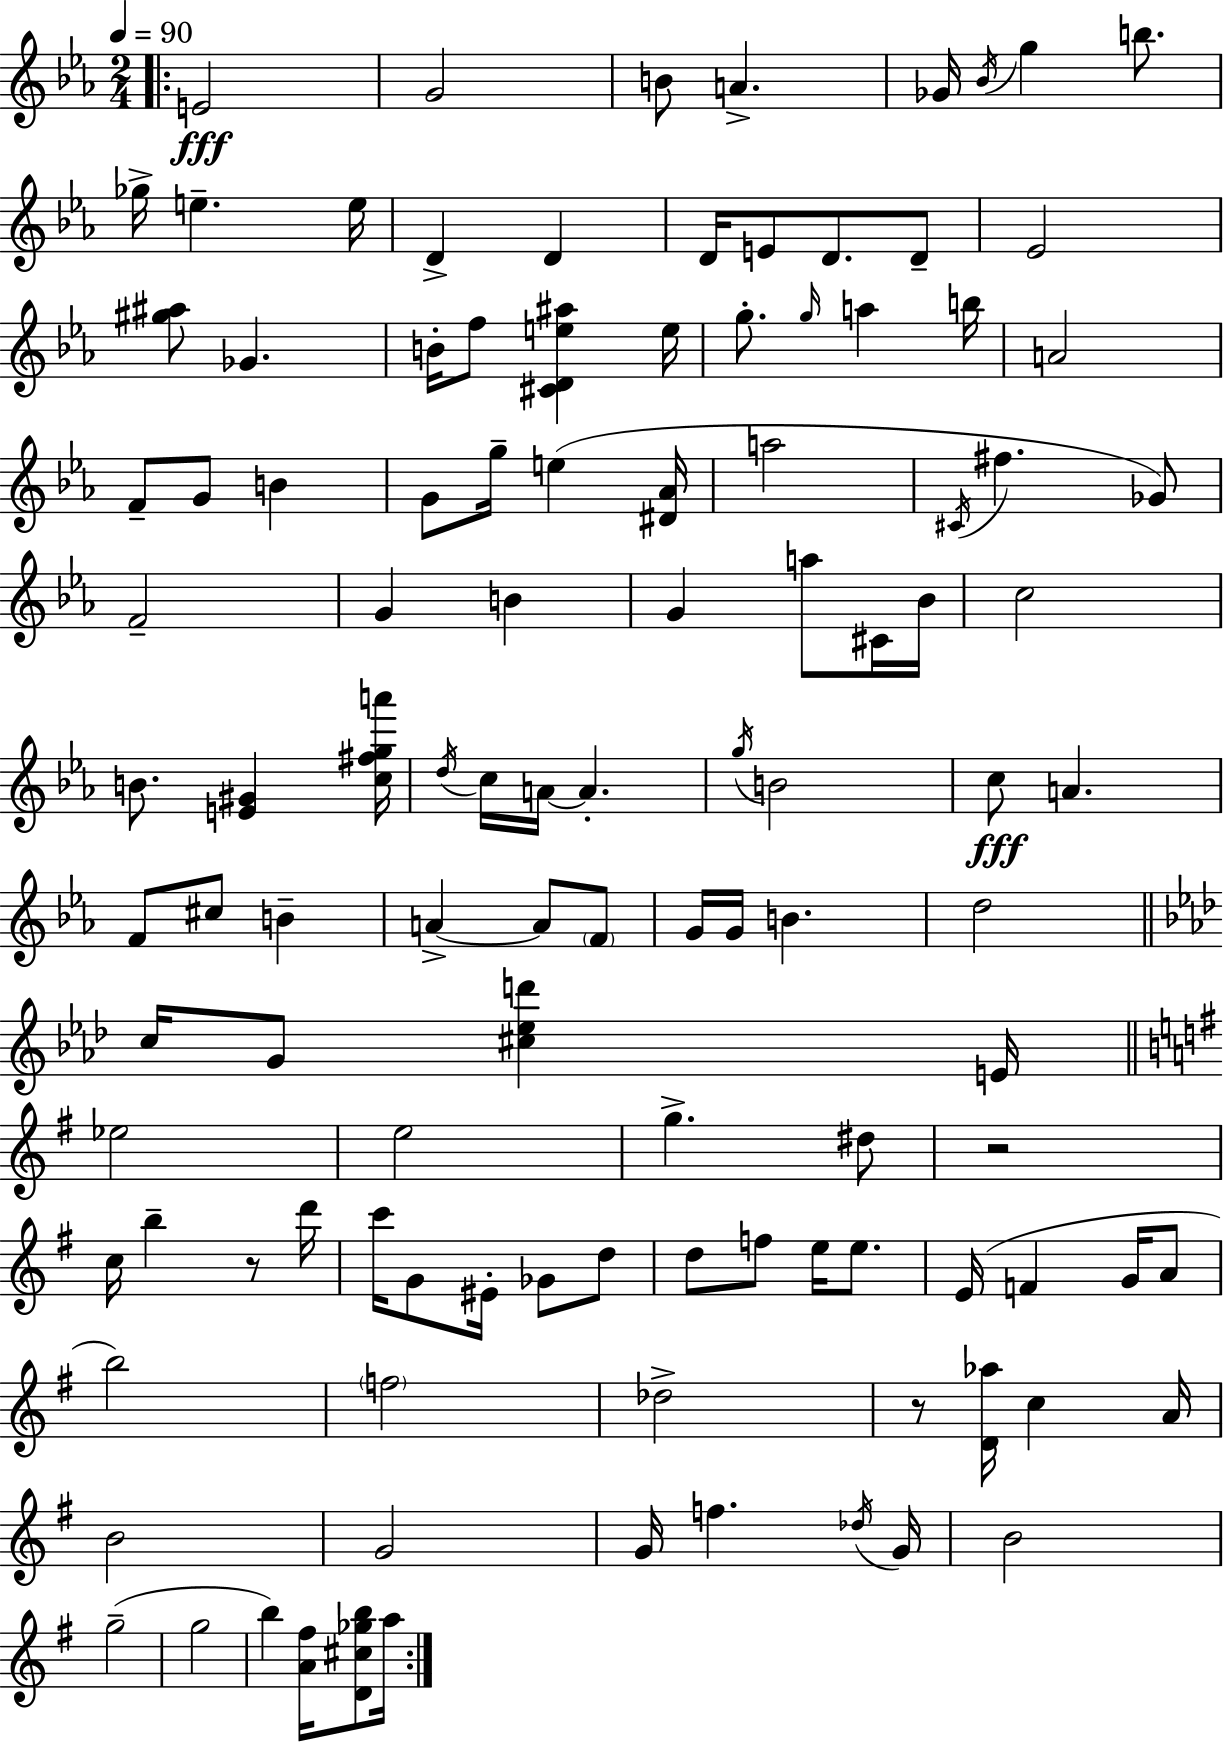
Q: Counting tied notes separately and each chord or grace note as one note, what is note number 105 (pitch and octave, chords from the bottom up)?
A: G4